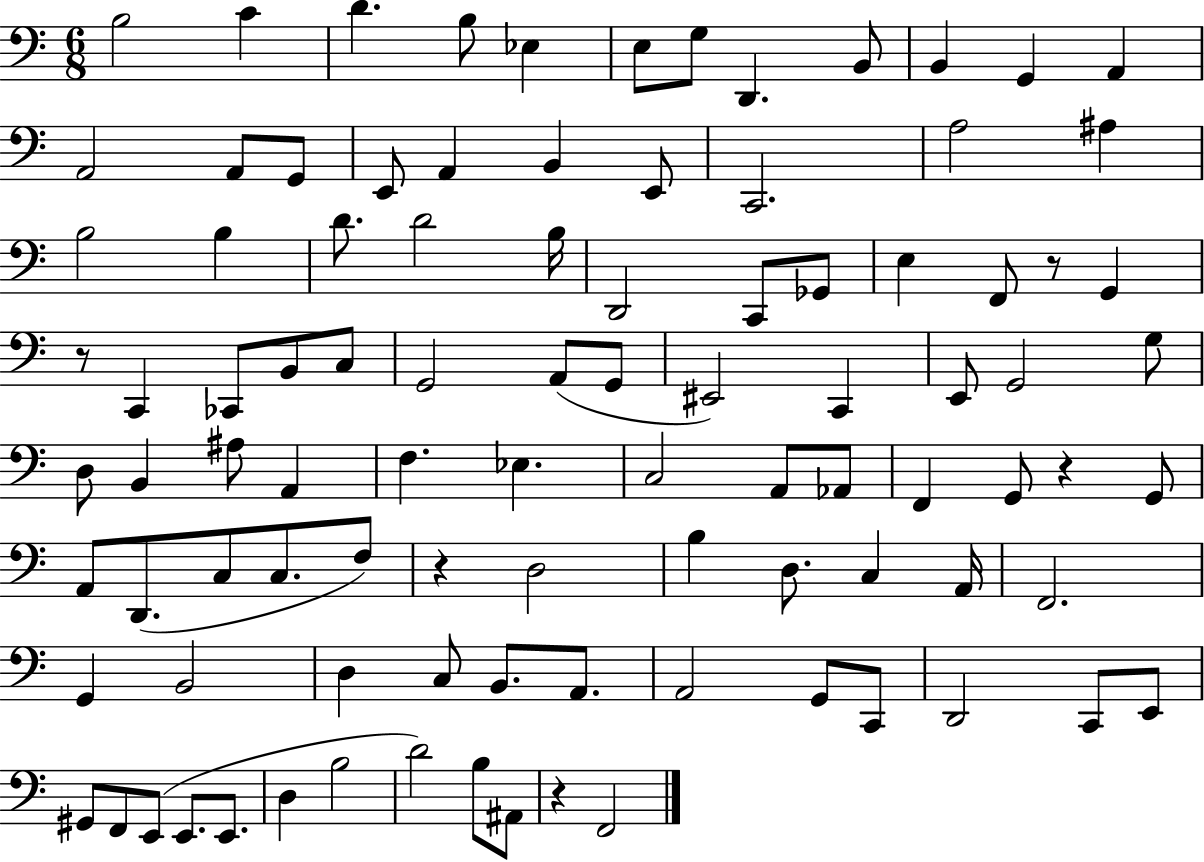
B3/h C4/q D4/q. B3/e Eb3/q E3/e G3/e D2/q. B2/e B2/q G2/q A2/q A2/h A2/e G2/e E2/e A2/q B2/q E2/e C2/h. A3/h A#3/q B3/h B3/q D4/e. D4/h B3/s D2/h C2/e Gb2/e E3/q F2/e R/e G2/q R/e C2/q Cb2/e B2/e C3/e G2/h A2/e G2/e E#2/h C2/q E2/e G2/h G3/e D3/e B2/q A#3/e A2/q F3/q. Eb3/q. C3/h A2/e Ab2/e F2/q G2/e R/q G2/e A2/e D2/e. C3/e C3/e. F3/e R/q D3/h B3/q D3/e. C3/q A2/s F2/h. G2/q B2/h D3/q C3/e B2/e. A2/e. A2/h G2/e C2/e D2/h C2/e E2/e G#2/e F2/e E2/e E2/e. E2/e. D3/q B3/h D4/h B3/e A#2/e R/q F2/h